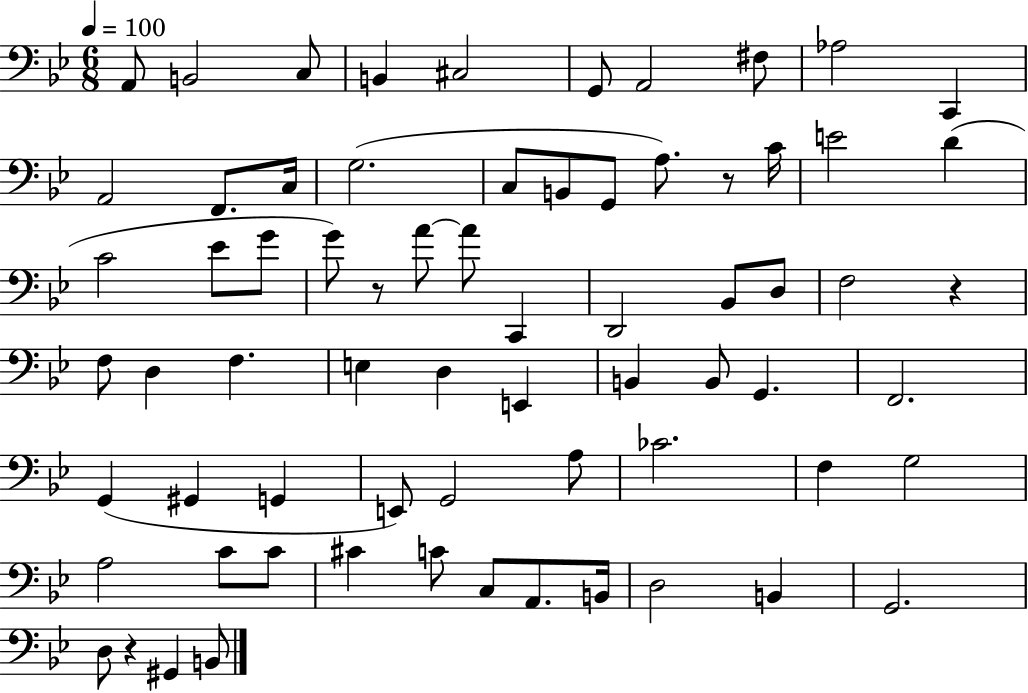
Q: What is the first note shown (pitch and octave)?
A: A2